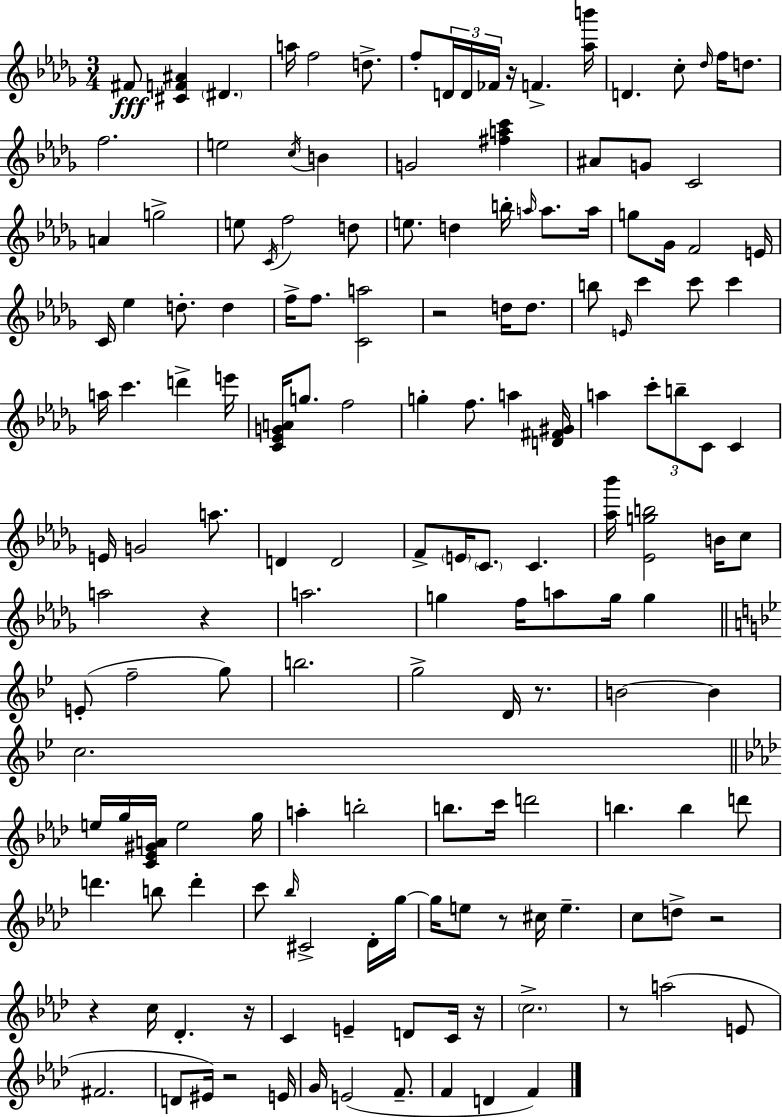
F#4/e [C#4,F4,A#4]/q D#4/q. A5/s F5/h D5/e. F5/e 3(D4/s D4/s Fb4/s) R/s F4/q. [Ab5,B6]/s D4/q. C5/e {Db5/s} F5/s D5/e. F5/h. E5/h {C5/s} B4/q G4/h [F#5,A5,C6]/q A#4/e G4/e C4/h A4/q G5/h E5/e {C4/s} F5/h D5/e E5/e. D5/q B5/s {A5/s} A5/e. A5/s G5/e Gb4/s F4/h E4/s C4/s Eb5/q D5/e. D5/q F5/s F5/e. [C4,A5]/h R/h D5/s D5/e. B5/e {E4/s} C6/q C6/e C6/q A5/s C6/q. D6/q E6/s [C4,Eb4,G4,A4]/s G5/e. F5/h G5/q F5/e. A5/q [D4,F#4,G#4]/s A5/q 3(C6/e B5/e C4/e) C4/q E4/s G4/h A5/e. D4/q D4/h F4/e E4/s C4/e. C4/q. [Ab5,Bb6]/s [Eb4,G5,B5]/h B4/s C5/e A5/h R/q A5/h. G5/q F5/s A5/e G5/s G5/q E4/e F5/h G5/e B5/h. G5/h D4/s R/e. B4/h B4/q C5/h. E5/s G5/s [C4,Eb4,G#4,A4]/s E5/h G5/s A5/q B5/h B5/e. C6/s D6/h B5/q. B5/q D6/e D6/q. B5/e D6/q C6/e {Bb5/s} C#4/h Db4/s G5/s G5/s E5/e R/e C#5/s E5/q. C5/e D5/e R/h R/q C5/s Db4/q. R/s C4/q E4/q D4/e C4/s R/s C5/h. R/e A5/h E4/e F#4/h. D4/e E#4/s R/h E4/s G4/s E4/h F4/e. F4/q D4/q F4/q